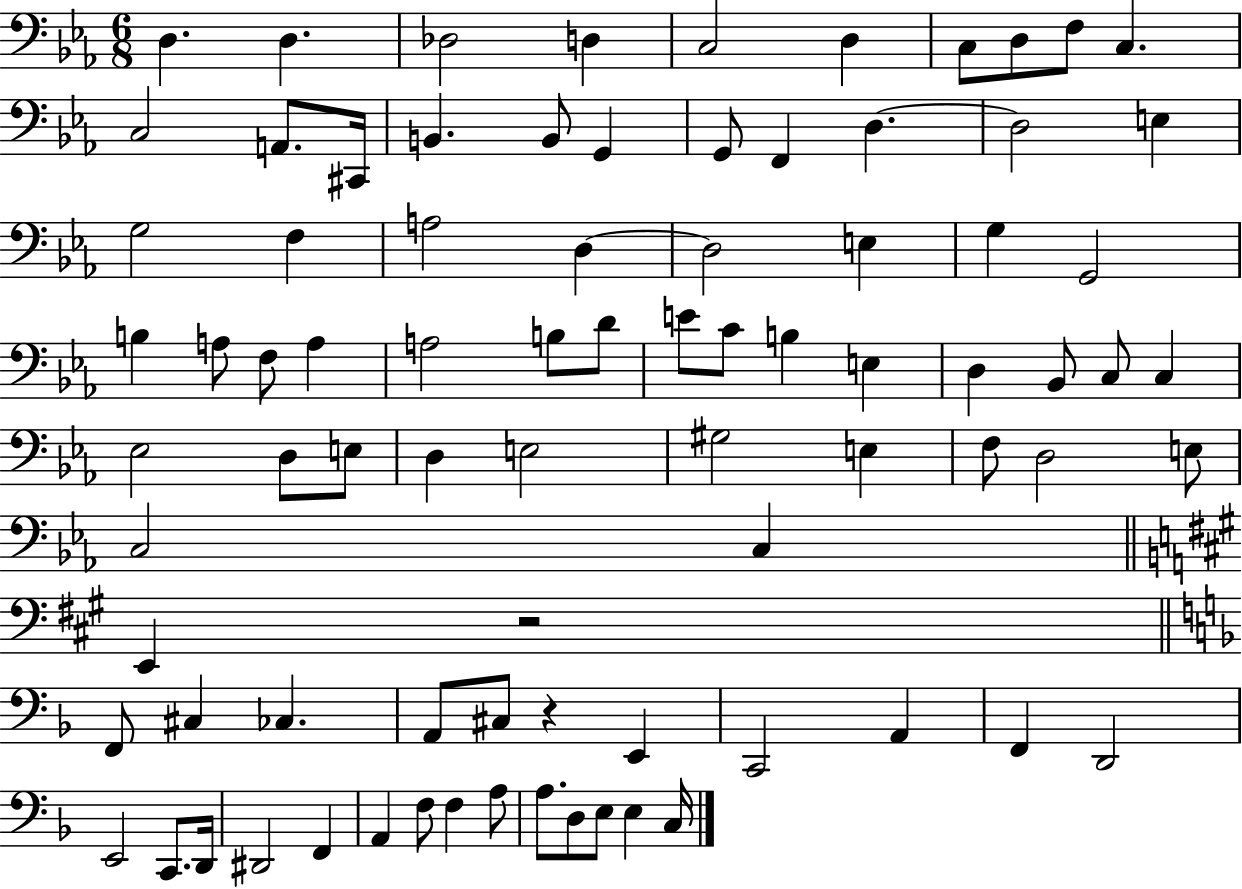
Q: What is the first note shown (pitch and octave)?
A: D3